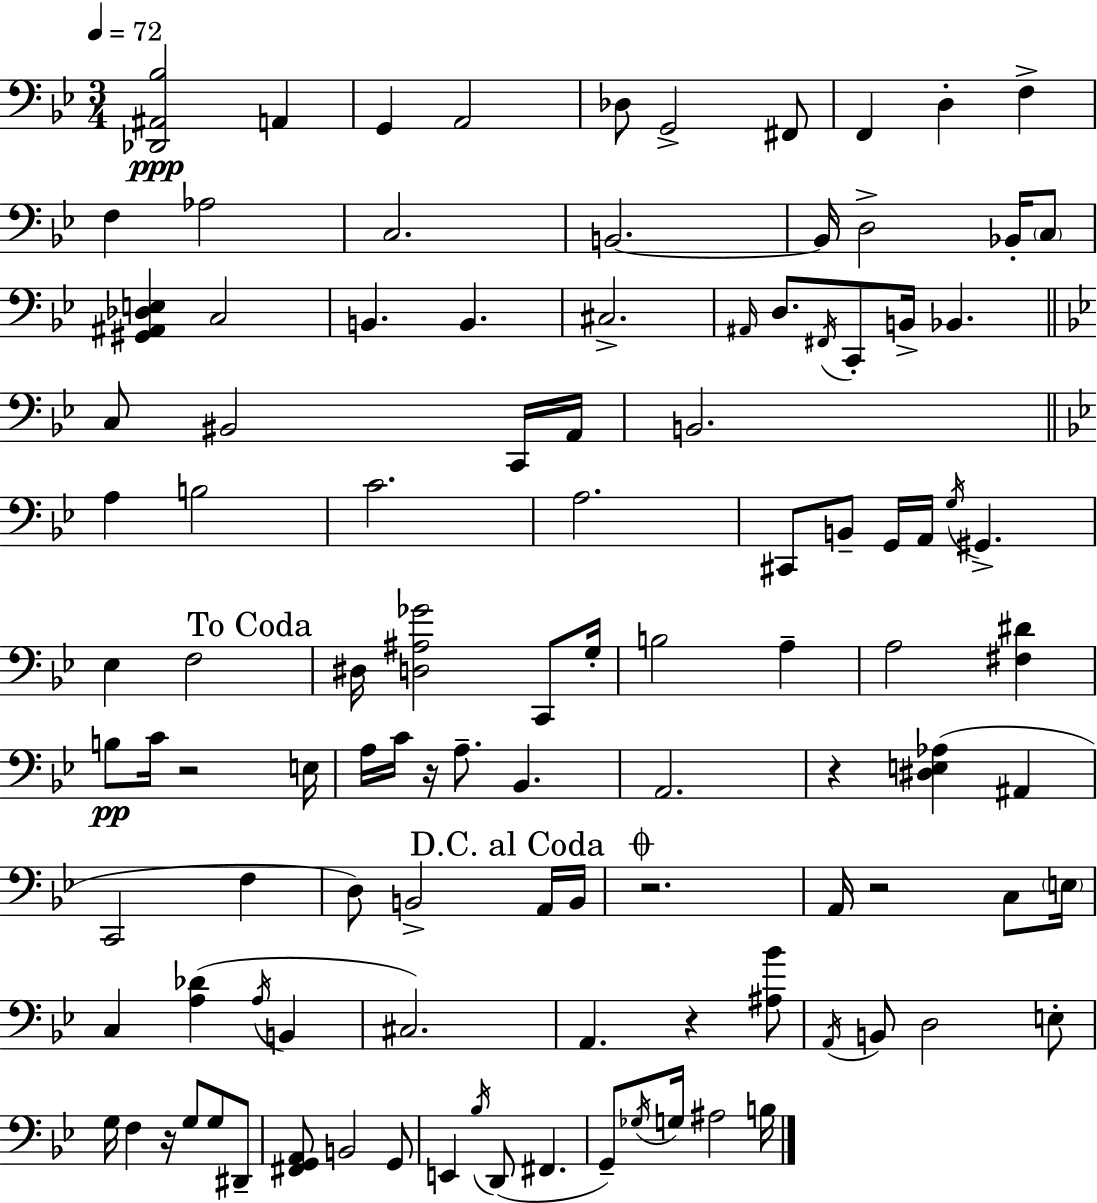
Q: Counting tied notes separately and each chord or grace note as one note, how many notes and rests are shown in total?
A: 108